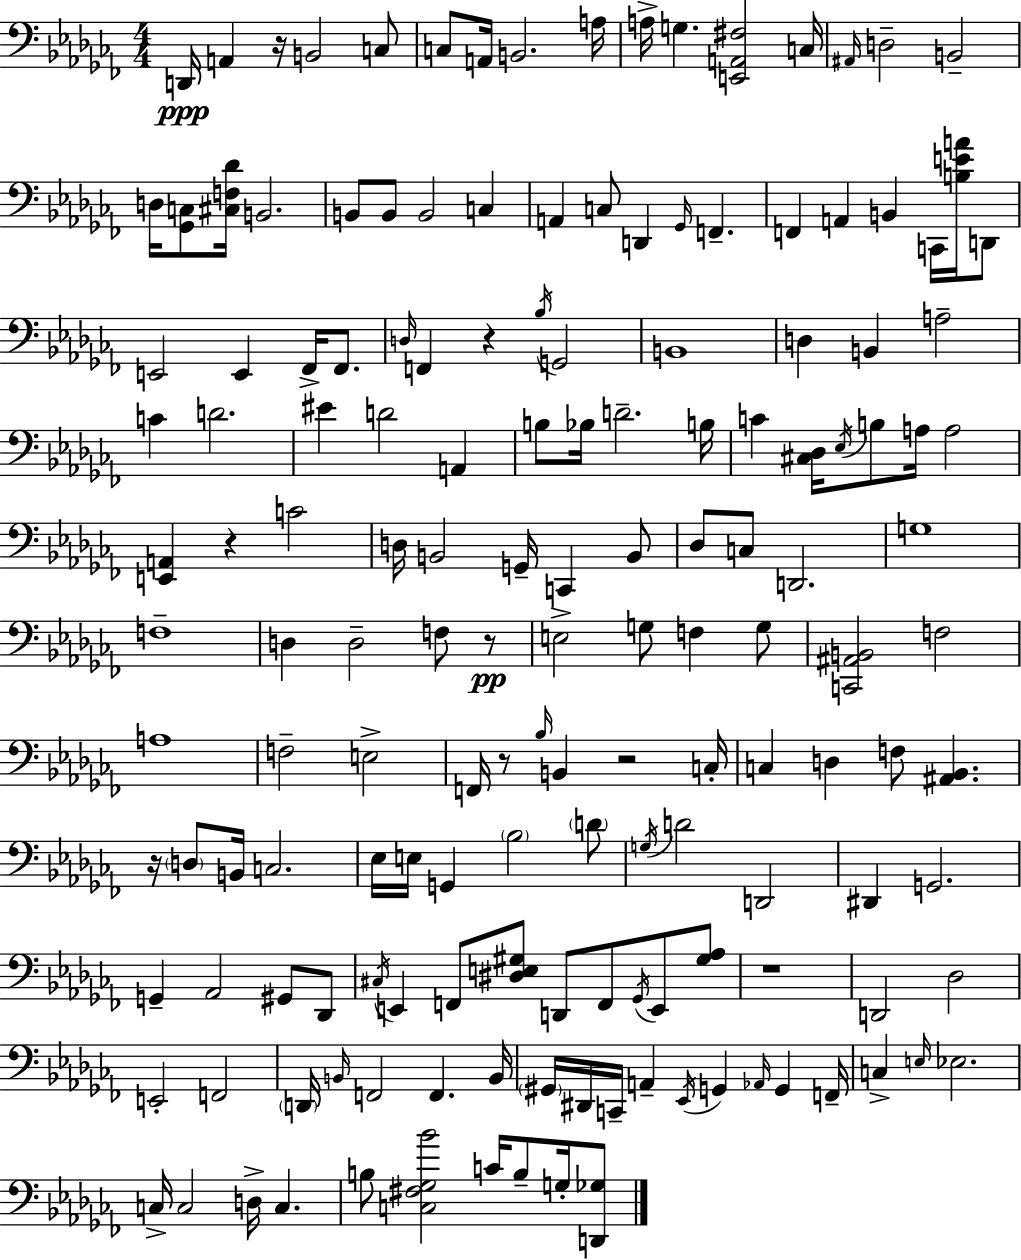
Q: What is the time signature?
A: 4/4